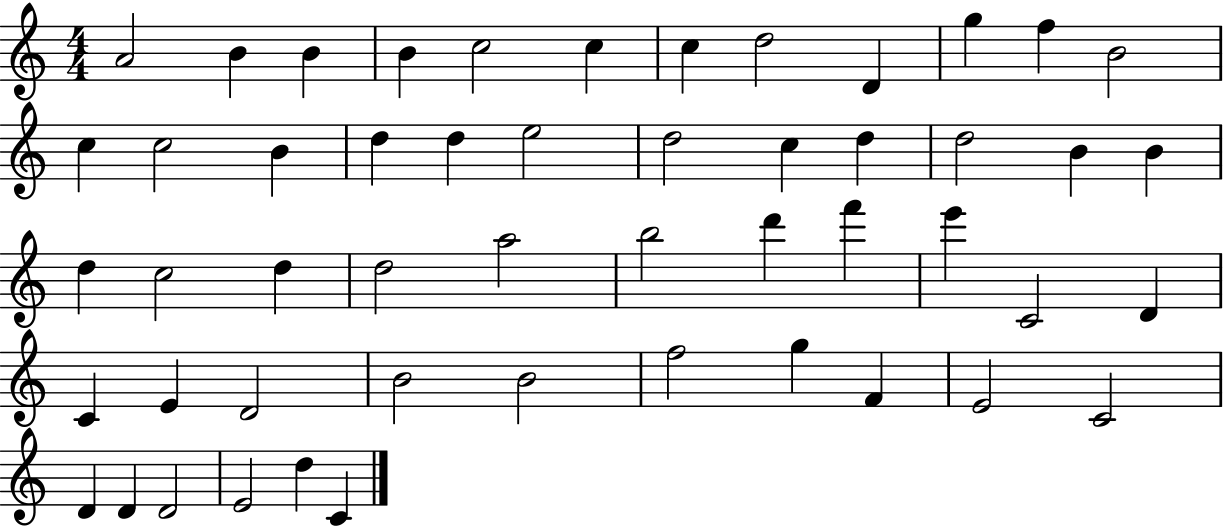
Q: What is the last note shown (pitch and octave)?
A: C4